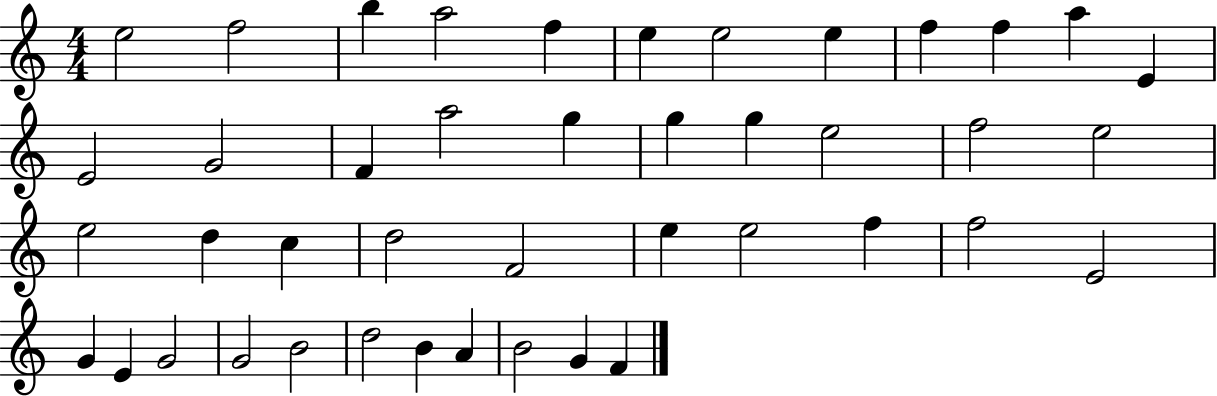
{
  \clef treble
  \numericTimeSignature
  \time 4/4
  \key c \major
  e''2 f''2 | b''4 a''2 f''4 | e''4 e''2 e''4 | f''4 f''4 a''4 e'4 | \break e'2 g'2 | f'4 a''2 g''4 | g''4 g''4 e''2 | f''2 e''2 | \break e''2 d''4 c''4 | d''2 f'2 | e''4 e''2 f''4 | f''2 e'2 | \break g'4 e'4 g'2 | g'2 b'2 | d''2 b'4 a'4 | b'2 g'4 f'4 | \break \bar "|."
}